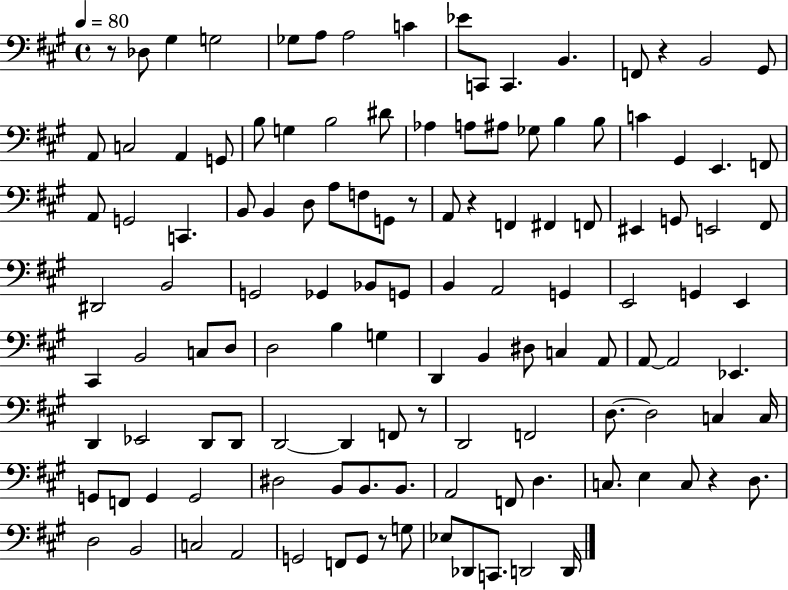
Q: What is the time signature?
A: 4/4